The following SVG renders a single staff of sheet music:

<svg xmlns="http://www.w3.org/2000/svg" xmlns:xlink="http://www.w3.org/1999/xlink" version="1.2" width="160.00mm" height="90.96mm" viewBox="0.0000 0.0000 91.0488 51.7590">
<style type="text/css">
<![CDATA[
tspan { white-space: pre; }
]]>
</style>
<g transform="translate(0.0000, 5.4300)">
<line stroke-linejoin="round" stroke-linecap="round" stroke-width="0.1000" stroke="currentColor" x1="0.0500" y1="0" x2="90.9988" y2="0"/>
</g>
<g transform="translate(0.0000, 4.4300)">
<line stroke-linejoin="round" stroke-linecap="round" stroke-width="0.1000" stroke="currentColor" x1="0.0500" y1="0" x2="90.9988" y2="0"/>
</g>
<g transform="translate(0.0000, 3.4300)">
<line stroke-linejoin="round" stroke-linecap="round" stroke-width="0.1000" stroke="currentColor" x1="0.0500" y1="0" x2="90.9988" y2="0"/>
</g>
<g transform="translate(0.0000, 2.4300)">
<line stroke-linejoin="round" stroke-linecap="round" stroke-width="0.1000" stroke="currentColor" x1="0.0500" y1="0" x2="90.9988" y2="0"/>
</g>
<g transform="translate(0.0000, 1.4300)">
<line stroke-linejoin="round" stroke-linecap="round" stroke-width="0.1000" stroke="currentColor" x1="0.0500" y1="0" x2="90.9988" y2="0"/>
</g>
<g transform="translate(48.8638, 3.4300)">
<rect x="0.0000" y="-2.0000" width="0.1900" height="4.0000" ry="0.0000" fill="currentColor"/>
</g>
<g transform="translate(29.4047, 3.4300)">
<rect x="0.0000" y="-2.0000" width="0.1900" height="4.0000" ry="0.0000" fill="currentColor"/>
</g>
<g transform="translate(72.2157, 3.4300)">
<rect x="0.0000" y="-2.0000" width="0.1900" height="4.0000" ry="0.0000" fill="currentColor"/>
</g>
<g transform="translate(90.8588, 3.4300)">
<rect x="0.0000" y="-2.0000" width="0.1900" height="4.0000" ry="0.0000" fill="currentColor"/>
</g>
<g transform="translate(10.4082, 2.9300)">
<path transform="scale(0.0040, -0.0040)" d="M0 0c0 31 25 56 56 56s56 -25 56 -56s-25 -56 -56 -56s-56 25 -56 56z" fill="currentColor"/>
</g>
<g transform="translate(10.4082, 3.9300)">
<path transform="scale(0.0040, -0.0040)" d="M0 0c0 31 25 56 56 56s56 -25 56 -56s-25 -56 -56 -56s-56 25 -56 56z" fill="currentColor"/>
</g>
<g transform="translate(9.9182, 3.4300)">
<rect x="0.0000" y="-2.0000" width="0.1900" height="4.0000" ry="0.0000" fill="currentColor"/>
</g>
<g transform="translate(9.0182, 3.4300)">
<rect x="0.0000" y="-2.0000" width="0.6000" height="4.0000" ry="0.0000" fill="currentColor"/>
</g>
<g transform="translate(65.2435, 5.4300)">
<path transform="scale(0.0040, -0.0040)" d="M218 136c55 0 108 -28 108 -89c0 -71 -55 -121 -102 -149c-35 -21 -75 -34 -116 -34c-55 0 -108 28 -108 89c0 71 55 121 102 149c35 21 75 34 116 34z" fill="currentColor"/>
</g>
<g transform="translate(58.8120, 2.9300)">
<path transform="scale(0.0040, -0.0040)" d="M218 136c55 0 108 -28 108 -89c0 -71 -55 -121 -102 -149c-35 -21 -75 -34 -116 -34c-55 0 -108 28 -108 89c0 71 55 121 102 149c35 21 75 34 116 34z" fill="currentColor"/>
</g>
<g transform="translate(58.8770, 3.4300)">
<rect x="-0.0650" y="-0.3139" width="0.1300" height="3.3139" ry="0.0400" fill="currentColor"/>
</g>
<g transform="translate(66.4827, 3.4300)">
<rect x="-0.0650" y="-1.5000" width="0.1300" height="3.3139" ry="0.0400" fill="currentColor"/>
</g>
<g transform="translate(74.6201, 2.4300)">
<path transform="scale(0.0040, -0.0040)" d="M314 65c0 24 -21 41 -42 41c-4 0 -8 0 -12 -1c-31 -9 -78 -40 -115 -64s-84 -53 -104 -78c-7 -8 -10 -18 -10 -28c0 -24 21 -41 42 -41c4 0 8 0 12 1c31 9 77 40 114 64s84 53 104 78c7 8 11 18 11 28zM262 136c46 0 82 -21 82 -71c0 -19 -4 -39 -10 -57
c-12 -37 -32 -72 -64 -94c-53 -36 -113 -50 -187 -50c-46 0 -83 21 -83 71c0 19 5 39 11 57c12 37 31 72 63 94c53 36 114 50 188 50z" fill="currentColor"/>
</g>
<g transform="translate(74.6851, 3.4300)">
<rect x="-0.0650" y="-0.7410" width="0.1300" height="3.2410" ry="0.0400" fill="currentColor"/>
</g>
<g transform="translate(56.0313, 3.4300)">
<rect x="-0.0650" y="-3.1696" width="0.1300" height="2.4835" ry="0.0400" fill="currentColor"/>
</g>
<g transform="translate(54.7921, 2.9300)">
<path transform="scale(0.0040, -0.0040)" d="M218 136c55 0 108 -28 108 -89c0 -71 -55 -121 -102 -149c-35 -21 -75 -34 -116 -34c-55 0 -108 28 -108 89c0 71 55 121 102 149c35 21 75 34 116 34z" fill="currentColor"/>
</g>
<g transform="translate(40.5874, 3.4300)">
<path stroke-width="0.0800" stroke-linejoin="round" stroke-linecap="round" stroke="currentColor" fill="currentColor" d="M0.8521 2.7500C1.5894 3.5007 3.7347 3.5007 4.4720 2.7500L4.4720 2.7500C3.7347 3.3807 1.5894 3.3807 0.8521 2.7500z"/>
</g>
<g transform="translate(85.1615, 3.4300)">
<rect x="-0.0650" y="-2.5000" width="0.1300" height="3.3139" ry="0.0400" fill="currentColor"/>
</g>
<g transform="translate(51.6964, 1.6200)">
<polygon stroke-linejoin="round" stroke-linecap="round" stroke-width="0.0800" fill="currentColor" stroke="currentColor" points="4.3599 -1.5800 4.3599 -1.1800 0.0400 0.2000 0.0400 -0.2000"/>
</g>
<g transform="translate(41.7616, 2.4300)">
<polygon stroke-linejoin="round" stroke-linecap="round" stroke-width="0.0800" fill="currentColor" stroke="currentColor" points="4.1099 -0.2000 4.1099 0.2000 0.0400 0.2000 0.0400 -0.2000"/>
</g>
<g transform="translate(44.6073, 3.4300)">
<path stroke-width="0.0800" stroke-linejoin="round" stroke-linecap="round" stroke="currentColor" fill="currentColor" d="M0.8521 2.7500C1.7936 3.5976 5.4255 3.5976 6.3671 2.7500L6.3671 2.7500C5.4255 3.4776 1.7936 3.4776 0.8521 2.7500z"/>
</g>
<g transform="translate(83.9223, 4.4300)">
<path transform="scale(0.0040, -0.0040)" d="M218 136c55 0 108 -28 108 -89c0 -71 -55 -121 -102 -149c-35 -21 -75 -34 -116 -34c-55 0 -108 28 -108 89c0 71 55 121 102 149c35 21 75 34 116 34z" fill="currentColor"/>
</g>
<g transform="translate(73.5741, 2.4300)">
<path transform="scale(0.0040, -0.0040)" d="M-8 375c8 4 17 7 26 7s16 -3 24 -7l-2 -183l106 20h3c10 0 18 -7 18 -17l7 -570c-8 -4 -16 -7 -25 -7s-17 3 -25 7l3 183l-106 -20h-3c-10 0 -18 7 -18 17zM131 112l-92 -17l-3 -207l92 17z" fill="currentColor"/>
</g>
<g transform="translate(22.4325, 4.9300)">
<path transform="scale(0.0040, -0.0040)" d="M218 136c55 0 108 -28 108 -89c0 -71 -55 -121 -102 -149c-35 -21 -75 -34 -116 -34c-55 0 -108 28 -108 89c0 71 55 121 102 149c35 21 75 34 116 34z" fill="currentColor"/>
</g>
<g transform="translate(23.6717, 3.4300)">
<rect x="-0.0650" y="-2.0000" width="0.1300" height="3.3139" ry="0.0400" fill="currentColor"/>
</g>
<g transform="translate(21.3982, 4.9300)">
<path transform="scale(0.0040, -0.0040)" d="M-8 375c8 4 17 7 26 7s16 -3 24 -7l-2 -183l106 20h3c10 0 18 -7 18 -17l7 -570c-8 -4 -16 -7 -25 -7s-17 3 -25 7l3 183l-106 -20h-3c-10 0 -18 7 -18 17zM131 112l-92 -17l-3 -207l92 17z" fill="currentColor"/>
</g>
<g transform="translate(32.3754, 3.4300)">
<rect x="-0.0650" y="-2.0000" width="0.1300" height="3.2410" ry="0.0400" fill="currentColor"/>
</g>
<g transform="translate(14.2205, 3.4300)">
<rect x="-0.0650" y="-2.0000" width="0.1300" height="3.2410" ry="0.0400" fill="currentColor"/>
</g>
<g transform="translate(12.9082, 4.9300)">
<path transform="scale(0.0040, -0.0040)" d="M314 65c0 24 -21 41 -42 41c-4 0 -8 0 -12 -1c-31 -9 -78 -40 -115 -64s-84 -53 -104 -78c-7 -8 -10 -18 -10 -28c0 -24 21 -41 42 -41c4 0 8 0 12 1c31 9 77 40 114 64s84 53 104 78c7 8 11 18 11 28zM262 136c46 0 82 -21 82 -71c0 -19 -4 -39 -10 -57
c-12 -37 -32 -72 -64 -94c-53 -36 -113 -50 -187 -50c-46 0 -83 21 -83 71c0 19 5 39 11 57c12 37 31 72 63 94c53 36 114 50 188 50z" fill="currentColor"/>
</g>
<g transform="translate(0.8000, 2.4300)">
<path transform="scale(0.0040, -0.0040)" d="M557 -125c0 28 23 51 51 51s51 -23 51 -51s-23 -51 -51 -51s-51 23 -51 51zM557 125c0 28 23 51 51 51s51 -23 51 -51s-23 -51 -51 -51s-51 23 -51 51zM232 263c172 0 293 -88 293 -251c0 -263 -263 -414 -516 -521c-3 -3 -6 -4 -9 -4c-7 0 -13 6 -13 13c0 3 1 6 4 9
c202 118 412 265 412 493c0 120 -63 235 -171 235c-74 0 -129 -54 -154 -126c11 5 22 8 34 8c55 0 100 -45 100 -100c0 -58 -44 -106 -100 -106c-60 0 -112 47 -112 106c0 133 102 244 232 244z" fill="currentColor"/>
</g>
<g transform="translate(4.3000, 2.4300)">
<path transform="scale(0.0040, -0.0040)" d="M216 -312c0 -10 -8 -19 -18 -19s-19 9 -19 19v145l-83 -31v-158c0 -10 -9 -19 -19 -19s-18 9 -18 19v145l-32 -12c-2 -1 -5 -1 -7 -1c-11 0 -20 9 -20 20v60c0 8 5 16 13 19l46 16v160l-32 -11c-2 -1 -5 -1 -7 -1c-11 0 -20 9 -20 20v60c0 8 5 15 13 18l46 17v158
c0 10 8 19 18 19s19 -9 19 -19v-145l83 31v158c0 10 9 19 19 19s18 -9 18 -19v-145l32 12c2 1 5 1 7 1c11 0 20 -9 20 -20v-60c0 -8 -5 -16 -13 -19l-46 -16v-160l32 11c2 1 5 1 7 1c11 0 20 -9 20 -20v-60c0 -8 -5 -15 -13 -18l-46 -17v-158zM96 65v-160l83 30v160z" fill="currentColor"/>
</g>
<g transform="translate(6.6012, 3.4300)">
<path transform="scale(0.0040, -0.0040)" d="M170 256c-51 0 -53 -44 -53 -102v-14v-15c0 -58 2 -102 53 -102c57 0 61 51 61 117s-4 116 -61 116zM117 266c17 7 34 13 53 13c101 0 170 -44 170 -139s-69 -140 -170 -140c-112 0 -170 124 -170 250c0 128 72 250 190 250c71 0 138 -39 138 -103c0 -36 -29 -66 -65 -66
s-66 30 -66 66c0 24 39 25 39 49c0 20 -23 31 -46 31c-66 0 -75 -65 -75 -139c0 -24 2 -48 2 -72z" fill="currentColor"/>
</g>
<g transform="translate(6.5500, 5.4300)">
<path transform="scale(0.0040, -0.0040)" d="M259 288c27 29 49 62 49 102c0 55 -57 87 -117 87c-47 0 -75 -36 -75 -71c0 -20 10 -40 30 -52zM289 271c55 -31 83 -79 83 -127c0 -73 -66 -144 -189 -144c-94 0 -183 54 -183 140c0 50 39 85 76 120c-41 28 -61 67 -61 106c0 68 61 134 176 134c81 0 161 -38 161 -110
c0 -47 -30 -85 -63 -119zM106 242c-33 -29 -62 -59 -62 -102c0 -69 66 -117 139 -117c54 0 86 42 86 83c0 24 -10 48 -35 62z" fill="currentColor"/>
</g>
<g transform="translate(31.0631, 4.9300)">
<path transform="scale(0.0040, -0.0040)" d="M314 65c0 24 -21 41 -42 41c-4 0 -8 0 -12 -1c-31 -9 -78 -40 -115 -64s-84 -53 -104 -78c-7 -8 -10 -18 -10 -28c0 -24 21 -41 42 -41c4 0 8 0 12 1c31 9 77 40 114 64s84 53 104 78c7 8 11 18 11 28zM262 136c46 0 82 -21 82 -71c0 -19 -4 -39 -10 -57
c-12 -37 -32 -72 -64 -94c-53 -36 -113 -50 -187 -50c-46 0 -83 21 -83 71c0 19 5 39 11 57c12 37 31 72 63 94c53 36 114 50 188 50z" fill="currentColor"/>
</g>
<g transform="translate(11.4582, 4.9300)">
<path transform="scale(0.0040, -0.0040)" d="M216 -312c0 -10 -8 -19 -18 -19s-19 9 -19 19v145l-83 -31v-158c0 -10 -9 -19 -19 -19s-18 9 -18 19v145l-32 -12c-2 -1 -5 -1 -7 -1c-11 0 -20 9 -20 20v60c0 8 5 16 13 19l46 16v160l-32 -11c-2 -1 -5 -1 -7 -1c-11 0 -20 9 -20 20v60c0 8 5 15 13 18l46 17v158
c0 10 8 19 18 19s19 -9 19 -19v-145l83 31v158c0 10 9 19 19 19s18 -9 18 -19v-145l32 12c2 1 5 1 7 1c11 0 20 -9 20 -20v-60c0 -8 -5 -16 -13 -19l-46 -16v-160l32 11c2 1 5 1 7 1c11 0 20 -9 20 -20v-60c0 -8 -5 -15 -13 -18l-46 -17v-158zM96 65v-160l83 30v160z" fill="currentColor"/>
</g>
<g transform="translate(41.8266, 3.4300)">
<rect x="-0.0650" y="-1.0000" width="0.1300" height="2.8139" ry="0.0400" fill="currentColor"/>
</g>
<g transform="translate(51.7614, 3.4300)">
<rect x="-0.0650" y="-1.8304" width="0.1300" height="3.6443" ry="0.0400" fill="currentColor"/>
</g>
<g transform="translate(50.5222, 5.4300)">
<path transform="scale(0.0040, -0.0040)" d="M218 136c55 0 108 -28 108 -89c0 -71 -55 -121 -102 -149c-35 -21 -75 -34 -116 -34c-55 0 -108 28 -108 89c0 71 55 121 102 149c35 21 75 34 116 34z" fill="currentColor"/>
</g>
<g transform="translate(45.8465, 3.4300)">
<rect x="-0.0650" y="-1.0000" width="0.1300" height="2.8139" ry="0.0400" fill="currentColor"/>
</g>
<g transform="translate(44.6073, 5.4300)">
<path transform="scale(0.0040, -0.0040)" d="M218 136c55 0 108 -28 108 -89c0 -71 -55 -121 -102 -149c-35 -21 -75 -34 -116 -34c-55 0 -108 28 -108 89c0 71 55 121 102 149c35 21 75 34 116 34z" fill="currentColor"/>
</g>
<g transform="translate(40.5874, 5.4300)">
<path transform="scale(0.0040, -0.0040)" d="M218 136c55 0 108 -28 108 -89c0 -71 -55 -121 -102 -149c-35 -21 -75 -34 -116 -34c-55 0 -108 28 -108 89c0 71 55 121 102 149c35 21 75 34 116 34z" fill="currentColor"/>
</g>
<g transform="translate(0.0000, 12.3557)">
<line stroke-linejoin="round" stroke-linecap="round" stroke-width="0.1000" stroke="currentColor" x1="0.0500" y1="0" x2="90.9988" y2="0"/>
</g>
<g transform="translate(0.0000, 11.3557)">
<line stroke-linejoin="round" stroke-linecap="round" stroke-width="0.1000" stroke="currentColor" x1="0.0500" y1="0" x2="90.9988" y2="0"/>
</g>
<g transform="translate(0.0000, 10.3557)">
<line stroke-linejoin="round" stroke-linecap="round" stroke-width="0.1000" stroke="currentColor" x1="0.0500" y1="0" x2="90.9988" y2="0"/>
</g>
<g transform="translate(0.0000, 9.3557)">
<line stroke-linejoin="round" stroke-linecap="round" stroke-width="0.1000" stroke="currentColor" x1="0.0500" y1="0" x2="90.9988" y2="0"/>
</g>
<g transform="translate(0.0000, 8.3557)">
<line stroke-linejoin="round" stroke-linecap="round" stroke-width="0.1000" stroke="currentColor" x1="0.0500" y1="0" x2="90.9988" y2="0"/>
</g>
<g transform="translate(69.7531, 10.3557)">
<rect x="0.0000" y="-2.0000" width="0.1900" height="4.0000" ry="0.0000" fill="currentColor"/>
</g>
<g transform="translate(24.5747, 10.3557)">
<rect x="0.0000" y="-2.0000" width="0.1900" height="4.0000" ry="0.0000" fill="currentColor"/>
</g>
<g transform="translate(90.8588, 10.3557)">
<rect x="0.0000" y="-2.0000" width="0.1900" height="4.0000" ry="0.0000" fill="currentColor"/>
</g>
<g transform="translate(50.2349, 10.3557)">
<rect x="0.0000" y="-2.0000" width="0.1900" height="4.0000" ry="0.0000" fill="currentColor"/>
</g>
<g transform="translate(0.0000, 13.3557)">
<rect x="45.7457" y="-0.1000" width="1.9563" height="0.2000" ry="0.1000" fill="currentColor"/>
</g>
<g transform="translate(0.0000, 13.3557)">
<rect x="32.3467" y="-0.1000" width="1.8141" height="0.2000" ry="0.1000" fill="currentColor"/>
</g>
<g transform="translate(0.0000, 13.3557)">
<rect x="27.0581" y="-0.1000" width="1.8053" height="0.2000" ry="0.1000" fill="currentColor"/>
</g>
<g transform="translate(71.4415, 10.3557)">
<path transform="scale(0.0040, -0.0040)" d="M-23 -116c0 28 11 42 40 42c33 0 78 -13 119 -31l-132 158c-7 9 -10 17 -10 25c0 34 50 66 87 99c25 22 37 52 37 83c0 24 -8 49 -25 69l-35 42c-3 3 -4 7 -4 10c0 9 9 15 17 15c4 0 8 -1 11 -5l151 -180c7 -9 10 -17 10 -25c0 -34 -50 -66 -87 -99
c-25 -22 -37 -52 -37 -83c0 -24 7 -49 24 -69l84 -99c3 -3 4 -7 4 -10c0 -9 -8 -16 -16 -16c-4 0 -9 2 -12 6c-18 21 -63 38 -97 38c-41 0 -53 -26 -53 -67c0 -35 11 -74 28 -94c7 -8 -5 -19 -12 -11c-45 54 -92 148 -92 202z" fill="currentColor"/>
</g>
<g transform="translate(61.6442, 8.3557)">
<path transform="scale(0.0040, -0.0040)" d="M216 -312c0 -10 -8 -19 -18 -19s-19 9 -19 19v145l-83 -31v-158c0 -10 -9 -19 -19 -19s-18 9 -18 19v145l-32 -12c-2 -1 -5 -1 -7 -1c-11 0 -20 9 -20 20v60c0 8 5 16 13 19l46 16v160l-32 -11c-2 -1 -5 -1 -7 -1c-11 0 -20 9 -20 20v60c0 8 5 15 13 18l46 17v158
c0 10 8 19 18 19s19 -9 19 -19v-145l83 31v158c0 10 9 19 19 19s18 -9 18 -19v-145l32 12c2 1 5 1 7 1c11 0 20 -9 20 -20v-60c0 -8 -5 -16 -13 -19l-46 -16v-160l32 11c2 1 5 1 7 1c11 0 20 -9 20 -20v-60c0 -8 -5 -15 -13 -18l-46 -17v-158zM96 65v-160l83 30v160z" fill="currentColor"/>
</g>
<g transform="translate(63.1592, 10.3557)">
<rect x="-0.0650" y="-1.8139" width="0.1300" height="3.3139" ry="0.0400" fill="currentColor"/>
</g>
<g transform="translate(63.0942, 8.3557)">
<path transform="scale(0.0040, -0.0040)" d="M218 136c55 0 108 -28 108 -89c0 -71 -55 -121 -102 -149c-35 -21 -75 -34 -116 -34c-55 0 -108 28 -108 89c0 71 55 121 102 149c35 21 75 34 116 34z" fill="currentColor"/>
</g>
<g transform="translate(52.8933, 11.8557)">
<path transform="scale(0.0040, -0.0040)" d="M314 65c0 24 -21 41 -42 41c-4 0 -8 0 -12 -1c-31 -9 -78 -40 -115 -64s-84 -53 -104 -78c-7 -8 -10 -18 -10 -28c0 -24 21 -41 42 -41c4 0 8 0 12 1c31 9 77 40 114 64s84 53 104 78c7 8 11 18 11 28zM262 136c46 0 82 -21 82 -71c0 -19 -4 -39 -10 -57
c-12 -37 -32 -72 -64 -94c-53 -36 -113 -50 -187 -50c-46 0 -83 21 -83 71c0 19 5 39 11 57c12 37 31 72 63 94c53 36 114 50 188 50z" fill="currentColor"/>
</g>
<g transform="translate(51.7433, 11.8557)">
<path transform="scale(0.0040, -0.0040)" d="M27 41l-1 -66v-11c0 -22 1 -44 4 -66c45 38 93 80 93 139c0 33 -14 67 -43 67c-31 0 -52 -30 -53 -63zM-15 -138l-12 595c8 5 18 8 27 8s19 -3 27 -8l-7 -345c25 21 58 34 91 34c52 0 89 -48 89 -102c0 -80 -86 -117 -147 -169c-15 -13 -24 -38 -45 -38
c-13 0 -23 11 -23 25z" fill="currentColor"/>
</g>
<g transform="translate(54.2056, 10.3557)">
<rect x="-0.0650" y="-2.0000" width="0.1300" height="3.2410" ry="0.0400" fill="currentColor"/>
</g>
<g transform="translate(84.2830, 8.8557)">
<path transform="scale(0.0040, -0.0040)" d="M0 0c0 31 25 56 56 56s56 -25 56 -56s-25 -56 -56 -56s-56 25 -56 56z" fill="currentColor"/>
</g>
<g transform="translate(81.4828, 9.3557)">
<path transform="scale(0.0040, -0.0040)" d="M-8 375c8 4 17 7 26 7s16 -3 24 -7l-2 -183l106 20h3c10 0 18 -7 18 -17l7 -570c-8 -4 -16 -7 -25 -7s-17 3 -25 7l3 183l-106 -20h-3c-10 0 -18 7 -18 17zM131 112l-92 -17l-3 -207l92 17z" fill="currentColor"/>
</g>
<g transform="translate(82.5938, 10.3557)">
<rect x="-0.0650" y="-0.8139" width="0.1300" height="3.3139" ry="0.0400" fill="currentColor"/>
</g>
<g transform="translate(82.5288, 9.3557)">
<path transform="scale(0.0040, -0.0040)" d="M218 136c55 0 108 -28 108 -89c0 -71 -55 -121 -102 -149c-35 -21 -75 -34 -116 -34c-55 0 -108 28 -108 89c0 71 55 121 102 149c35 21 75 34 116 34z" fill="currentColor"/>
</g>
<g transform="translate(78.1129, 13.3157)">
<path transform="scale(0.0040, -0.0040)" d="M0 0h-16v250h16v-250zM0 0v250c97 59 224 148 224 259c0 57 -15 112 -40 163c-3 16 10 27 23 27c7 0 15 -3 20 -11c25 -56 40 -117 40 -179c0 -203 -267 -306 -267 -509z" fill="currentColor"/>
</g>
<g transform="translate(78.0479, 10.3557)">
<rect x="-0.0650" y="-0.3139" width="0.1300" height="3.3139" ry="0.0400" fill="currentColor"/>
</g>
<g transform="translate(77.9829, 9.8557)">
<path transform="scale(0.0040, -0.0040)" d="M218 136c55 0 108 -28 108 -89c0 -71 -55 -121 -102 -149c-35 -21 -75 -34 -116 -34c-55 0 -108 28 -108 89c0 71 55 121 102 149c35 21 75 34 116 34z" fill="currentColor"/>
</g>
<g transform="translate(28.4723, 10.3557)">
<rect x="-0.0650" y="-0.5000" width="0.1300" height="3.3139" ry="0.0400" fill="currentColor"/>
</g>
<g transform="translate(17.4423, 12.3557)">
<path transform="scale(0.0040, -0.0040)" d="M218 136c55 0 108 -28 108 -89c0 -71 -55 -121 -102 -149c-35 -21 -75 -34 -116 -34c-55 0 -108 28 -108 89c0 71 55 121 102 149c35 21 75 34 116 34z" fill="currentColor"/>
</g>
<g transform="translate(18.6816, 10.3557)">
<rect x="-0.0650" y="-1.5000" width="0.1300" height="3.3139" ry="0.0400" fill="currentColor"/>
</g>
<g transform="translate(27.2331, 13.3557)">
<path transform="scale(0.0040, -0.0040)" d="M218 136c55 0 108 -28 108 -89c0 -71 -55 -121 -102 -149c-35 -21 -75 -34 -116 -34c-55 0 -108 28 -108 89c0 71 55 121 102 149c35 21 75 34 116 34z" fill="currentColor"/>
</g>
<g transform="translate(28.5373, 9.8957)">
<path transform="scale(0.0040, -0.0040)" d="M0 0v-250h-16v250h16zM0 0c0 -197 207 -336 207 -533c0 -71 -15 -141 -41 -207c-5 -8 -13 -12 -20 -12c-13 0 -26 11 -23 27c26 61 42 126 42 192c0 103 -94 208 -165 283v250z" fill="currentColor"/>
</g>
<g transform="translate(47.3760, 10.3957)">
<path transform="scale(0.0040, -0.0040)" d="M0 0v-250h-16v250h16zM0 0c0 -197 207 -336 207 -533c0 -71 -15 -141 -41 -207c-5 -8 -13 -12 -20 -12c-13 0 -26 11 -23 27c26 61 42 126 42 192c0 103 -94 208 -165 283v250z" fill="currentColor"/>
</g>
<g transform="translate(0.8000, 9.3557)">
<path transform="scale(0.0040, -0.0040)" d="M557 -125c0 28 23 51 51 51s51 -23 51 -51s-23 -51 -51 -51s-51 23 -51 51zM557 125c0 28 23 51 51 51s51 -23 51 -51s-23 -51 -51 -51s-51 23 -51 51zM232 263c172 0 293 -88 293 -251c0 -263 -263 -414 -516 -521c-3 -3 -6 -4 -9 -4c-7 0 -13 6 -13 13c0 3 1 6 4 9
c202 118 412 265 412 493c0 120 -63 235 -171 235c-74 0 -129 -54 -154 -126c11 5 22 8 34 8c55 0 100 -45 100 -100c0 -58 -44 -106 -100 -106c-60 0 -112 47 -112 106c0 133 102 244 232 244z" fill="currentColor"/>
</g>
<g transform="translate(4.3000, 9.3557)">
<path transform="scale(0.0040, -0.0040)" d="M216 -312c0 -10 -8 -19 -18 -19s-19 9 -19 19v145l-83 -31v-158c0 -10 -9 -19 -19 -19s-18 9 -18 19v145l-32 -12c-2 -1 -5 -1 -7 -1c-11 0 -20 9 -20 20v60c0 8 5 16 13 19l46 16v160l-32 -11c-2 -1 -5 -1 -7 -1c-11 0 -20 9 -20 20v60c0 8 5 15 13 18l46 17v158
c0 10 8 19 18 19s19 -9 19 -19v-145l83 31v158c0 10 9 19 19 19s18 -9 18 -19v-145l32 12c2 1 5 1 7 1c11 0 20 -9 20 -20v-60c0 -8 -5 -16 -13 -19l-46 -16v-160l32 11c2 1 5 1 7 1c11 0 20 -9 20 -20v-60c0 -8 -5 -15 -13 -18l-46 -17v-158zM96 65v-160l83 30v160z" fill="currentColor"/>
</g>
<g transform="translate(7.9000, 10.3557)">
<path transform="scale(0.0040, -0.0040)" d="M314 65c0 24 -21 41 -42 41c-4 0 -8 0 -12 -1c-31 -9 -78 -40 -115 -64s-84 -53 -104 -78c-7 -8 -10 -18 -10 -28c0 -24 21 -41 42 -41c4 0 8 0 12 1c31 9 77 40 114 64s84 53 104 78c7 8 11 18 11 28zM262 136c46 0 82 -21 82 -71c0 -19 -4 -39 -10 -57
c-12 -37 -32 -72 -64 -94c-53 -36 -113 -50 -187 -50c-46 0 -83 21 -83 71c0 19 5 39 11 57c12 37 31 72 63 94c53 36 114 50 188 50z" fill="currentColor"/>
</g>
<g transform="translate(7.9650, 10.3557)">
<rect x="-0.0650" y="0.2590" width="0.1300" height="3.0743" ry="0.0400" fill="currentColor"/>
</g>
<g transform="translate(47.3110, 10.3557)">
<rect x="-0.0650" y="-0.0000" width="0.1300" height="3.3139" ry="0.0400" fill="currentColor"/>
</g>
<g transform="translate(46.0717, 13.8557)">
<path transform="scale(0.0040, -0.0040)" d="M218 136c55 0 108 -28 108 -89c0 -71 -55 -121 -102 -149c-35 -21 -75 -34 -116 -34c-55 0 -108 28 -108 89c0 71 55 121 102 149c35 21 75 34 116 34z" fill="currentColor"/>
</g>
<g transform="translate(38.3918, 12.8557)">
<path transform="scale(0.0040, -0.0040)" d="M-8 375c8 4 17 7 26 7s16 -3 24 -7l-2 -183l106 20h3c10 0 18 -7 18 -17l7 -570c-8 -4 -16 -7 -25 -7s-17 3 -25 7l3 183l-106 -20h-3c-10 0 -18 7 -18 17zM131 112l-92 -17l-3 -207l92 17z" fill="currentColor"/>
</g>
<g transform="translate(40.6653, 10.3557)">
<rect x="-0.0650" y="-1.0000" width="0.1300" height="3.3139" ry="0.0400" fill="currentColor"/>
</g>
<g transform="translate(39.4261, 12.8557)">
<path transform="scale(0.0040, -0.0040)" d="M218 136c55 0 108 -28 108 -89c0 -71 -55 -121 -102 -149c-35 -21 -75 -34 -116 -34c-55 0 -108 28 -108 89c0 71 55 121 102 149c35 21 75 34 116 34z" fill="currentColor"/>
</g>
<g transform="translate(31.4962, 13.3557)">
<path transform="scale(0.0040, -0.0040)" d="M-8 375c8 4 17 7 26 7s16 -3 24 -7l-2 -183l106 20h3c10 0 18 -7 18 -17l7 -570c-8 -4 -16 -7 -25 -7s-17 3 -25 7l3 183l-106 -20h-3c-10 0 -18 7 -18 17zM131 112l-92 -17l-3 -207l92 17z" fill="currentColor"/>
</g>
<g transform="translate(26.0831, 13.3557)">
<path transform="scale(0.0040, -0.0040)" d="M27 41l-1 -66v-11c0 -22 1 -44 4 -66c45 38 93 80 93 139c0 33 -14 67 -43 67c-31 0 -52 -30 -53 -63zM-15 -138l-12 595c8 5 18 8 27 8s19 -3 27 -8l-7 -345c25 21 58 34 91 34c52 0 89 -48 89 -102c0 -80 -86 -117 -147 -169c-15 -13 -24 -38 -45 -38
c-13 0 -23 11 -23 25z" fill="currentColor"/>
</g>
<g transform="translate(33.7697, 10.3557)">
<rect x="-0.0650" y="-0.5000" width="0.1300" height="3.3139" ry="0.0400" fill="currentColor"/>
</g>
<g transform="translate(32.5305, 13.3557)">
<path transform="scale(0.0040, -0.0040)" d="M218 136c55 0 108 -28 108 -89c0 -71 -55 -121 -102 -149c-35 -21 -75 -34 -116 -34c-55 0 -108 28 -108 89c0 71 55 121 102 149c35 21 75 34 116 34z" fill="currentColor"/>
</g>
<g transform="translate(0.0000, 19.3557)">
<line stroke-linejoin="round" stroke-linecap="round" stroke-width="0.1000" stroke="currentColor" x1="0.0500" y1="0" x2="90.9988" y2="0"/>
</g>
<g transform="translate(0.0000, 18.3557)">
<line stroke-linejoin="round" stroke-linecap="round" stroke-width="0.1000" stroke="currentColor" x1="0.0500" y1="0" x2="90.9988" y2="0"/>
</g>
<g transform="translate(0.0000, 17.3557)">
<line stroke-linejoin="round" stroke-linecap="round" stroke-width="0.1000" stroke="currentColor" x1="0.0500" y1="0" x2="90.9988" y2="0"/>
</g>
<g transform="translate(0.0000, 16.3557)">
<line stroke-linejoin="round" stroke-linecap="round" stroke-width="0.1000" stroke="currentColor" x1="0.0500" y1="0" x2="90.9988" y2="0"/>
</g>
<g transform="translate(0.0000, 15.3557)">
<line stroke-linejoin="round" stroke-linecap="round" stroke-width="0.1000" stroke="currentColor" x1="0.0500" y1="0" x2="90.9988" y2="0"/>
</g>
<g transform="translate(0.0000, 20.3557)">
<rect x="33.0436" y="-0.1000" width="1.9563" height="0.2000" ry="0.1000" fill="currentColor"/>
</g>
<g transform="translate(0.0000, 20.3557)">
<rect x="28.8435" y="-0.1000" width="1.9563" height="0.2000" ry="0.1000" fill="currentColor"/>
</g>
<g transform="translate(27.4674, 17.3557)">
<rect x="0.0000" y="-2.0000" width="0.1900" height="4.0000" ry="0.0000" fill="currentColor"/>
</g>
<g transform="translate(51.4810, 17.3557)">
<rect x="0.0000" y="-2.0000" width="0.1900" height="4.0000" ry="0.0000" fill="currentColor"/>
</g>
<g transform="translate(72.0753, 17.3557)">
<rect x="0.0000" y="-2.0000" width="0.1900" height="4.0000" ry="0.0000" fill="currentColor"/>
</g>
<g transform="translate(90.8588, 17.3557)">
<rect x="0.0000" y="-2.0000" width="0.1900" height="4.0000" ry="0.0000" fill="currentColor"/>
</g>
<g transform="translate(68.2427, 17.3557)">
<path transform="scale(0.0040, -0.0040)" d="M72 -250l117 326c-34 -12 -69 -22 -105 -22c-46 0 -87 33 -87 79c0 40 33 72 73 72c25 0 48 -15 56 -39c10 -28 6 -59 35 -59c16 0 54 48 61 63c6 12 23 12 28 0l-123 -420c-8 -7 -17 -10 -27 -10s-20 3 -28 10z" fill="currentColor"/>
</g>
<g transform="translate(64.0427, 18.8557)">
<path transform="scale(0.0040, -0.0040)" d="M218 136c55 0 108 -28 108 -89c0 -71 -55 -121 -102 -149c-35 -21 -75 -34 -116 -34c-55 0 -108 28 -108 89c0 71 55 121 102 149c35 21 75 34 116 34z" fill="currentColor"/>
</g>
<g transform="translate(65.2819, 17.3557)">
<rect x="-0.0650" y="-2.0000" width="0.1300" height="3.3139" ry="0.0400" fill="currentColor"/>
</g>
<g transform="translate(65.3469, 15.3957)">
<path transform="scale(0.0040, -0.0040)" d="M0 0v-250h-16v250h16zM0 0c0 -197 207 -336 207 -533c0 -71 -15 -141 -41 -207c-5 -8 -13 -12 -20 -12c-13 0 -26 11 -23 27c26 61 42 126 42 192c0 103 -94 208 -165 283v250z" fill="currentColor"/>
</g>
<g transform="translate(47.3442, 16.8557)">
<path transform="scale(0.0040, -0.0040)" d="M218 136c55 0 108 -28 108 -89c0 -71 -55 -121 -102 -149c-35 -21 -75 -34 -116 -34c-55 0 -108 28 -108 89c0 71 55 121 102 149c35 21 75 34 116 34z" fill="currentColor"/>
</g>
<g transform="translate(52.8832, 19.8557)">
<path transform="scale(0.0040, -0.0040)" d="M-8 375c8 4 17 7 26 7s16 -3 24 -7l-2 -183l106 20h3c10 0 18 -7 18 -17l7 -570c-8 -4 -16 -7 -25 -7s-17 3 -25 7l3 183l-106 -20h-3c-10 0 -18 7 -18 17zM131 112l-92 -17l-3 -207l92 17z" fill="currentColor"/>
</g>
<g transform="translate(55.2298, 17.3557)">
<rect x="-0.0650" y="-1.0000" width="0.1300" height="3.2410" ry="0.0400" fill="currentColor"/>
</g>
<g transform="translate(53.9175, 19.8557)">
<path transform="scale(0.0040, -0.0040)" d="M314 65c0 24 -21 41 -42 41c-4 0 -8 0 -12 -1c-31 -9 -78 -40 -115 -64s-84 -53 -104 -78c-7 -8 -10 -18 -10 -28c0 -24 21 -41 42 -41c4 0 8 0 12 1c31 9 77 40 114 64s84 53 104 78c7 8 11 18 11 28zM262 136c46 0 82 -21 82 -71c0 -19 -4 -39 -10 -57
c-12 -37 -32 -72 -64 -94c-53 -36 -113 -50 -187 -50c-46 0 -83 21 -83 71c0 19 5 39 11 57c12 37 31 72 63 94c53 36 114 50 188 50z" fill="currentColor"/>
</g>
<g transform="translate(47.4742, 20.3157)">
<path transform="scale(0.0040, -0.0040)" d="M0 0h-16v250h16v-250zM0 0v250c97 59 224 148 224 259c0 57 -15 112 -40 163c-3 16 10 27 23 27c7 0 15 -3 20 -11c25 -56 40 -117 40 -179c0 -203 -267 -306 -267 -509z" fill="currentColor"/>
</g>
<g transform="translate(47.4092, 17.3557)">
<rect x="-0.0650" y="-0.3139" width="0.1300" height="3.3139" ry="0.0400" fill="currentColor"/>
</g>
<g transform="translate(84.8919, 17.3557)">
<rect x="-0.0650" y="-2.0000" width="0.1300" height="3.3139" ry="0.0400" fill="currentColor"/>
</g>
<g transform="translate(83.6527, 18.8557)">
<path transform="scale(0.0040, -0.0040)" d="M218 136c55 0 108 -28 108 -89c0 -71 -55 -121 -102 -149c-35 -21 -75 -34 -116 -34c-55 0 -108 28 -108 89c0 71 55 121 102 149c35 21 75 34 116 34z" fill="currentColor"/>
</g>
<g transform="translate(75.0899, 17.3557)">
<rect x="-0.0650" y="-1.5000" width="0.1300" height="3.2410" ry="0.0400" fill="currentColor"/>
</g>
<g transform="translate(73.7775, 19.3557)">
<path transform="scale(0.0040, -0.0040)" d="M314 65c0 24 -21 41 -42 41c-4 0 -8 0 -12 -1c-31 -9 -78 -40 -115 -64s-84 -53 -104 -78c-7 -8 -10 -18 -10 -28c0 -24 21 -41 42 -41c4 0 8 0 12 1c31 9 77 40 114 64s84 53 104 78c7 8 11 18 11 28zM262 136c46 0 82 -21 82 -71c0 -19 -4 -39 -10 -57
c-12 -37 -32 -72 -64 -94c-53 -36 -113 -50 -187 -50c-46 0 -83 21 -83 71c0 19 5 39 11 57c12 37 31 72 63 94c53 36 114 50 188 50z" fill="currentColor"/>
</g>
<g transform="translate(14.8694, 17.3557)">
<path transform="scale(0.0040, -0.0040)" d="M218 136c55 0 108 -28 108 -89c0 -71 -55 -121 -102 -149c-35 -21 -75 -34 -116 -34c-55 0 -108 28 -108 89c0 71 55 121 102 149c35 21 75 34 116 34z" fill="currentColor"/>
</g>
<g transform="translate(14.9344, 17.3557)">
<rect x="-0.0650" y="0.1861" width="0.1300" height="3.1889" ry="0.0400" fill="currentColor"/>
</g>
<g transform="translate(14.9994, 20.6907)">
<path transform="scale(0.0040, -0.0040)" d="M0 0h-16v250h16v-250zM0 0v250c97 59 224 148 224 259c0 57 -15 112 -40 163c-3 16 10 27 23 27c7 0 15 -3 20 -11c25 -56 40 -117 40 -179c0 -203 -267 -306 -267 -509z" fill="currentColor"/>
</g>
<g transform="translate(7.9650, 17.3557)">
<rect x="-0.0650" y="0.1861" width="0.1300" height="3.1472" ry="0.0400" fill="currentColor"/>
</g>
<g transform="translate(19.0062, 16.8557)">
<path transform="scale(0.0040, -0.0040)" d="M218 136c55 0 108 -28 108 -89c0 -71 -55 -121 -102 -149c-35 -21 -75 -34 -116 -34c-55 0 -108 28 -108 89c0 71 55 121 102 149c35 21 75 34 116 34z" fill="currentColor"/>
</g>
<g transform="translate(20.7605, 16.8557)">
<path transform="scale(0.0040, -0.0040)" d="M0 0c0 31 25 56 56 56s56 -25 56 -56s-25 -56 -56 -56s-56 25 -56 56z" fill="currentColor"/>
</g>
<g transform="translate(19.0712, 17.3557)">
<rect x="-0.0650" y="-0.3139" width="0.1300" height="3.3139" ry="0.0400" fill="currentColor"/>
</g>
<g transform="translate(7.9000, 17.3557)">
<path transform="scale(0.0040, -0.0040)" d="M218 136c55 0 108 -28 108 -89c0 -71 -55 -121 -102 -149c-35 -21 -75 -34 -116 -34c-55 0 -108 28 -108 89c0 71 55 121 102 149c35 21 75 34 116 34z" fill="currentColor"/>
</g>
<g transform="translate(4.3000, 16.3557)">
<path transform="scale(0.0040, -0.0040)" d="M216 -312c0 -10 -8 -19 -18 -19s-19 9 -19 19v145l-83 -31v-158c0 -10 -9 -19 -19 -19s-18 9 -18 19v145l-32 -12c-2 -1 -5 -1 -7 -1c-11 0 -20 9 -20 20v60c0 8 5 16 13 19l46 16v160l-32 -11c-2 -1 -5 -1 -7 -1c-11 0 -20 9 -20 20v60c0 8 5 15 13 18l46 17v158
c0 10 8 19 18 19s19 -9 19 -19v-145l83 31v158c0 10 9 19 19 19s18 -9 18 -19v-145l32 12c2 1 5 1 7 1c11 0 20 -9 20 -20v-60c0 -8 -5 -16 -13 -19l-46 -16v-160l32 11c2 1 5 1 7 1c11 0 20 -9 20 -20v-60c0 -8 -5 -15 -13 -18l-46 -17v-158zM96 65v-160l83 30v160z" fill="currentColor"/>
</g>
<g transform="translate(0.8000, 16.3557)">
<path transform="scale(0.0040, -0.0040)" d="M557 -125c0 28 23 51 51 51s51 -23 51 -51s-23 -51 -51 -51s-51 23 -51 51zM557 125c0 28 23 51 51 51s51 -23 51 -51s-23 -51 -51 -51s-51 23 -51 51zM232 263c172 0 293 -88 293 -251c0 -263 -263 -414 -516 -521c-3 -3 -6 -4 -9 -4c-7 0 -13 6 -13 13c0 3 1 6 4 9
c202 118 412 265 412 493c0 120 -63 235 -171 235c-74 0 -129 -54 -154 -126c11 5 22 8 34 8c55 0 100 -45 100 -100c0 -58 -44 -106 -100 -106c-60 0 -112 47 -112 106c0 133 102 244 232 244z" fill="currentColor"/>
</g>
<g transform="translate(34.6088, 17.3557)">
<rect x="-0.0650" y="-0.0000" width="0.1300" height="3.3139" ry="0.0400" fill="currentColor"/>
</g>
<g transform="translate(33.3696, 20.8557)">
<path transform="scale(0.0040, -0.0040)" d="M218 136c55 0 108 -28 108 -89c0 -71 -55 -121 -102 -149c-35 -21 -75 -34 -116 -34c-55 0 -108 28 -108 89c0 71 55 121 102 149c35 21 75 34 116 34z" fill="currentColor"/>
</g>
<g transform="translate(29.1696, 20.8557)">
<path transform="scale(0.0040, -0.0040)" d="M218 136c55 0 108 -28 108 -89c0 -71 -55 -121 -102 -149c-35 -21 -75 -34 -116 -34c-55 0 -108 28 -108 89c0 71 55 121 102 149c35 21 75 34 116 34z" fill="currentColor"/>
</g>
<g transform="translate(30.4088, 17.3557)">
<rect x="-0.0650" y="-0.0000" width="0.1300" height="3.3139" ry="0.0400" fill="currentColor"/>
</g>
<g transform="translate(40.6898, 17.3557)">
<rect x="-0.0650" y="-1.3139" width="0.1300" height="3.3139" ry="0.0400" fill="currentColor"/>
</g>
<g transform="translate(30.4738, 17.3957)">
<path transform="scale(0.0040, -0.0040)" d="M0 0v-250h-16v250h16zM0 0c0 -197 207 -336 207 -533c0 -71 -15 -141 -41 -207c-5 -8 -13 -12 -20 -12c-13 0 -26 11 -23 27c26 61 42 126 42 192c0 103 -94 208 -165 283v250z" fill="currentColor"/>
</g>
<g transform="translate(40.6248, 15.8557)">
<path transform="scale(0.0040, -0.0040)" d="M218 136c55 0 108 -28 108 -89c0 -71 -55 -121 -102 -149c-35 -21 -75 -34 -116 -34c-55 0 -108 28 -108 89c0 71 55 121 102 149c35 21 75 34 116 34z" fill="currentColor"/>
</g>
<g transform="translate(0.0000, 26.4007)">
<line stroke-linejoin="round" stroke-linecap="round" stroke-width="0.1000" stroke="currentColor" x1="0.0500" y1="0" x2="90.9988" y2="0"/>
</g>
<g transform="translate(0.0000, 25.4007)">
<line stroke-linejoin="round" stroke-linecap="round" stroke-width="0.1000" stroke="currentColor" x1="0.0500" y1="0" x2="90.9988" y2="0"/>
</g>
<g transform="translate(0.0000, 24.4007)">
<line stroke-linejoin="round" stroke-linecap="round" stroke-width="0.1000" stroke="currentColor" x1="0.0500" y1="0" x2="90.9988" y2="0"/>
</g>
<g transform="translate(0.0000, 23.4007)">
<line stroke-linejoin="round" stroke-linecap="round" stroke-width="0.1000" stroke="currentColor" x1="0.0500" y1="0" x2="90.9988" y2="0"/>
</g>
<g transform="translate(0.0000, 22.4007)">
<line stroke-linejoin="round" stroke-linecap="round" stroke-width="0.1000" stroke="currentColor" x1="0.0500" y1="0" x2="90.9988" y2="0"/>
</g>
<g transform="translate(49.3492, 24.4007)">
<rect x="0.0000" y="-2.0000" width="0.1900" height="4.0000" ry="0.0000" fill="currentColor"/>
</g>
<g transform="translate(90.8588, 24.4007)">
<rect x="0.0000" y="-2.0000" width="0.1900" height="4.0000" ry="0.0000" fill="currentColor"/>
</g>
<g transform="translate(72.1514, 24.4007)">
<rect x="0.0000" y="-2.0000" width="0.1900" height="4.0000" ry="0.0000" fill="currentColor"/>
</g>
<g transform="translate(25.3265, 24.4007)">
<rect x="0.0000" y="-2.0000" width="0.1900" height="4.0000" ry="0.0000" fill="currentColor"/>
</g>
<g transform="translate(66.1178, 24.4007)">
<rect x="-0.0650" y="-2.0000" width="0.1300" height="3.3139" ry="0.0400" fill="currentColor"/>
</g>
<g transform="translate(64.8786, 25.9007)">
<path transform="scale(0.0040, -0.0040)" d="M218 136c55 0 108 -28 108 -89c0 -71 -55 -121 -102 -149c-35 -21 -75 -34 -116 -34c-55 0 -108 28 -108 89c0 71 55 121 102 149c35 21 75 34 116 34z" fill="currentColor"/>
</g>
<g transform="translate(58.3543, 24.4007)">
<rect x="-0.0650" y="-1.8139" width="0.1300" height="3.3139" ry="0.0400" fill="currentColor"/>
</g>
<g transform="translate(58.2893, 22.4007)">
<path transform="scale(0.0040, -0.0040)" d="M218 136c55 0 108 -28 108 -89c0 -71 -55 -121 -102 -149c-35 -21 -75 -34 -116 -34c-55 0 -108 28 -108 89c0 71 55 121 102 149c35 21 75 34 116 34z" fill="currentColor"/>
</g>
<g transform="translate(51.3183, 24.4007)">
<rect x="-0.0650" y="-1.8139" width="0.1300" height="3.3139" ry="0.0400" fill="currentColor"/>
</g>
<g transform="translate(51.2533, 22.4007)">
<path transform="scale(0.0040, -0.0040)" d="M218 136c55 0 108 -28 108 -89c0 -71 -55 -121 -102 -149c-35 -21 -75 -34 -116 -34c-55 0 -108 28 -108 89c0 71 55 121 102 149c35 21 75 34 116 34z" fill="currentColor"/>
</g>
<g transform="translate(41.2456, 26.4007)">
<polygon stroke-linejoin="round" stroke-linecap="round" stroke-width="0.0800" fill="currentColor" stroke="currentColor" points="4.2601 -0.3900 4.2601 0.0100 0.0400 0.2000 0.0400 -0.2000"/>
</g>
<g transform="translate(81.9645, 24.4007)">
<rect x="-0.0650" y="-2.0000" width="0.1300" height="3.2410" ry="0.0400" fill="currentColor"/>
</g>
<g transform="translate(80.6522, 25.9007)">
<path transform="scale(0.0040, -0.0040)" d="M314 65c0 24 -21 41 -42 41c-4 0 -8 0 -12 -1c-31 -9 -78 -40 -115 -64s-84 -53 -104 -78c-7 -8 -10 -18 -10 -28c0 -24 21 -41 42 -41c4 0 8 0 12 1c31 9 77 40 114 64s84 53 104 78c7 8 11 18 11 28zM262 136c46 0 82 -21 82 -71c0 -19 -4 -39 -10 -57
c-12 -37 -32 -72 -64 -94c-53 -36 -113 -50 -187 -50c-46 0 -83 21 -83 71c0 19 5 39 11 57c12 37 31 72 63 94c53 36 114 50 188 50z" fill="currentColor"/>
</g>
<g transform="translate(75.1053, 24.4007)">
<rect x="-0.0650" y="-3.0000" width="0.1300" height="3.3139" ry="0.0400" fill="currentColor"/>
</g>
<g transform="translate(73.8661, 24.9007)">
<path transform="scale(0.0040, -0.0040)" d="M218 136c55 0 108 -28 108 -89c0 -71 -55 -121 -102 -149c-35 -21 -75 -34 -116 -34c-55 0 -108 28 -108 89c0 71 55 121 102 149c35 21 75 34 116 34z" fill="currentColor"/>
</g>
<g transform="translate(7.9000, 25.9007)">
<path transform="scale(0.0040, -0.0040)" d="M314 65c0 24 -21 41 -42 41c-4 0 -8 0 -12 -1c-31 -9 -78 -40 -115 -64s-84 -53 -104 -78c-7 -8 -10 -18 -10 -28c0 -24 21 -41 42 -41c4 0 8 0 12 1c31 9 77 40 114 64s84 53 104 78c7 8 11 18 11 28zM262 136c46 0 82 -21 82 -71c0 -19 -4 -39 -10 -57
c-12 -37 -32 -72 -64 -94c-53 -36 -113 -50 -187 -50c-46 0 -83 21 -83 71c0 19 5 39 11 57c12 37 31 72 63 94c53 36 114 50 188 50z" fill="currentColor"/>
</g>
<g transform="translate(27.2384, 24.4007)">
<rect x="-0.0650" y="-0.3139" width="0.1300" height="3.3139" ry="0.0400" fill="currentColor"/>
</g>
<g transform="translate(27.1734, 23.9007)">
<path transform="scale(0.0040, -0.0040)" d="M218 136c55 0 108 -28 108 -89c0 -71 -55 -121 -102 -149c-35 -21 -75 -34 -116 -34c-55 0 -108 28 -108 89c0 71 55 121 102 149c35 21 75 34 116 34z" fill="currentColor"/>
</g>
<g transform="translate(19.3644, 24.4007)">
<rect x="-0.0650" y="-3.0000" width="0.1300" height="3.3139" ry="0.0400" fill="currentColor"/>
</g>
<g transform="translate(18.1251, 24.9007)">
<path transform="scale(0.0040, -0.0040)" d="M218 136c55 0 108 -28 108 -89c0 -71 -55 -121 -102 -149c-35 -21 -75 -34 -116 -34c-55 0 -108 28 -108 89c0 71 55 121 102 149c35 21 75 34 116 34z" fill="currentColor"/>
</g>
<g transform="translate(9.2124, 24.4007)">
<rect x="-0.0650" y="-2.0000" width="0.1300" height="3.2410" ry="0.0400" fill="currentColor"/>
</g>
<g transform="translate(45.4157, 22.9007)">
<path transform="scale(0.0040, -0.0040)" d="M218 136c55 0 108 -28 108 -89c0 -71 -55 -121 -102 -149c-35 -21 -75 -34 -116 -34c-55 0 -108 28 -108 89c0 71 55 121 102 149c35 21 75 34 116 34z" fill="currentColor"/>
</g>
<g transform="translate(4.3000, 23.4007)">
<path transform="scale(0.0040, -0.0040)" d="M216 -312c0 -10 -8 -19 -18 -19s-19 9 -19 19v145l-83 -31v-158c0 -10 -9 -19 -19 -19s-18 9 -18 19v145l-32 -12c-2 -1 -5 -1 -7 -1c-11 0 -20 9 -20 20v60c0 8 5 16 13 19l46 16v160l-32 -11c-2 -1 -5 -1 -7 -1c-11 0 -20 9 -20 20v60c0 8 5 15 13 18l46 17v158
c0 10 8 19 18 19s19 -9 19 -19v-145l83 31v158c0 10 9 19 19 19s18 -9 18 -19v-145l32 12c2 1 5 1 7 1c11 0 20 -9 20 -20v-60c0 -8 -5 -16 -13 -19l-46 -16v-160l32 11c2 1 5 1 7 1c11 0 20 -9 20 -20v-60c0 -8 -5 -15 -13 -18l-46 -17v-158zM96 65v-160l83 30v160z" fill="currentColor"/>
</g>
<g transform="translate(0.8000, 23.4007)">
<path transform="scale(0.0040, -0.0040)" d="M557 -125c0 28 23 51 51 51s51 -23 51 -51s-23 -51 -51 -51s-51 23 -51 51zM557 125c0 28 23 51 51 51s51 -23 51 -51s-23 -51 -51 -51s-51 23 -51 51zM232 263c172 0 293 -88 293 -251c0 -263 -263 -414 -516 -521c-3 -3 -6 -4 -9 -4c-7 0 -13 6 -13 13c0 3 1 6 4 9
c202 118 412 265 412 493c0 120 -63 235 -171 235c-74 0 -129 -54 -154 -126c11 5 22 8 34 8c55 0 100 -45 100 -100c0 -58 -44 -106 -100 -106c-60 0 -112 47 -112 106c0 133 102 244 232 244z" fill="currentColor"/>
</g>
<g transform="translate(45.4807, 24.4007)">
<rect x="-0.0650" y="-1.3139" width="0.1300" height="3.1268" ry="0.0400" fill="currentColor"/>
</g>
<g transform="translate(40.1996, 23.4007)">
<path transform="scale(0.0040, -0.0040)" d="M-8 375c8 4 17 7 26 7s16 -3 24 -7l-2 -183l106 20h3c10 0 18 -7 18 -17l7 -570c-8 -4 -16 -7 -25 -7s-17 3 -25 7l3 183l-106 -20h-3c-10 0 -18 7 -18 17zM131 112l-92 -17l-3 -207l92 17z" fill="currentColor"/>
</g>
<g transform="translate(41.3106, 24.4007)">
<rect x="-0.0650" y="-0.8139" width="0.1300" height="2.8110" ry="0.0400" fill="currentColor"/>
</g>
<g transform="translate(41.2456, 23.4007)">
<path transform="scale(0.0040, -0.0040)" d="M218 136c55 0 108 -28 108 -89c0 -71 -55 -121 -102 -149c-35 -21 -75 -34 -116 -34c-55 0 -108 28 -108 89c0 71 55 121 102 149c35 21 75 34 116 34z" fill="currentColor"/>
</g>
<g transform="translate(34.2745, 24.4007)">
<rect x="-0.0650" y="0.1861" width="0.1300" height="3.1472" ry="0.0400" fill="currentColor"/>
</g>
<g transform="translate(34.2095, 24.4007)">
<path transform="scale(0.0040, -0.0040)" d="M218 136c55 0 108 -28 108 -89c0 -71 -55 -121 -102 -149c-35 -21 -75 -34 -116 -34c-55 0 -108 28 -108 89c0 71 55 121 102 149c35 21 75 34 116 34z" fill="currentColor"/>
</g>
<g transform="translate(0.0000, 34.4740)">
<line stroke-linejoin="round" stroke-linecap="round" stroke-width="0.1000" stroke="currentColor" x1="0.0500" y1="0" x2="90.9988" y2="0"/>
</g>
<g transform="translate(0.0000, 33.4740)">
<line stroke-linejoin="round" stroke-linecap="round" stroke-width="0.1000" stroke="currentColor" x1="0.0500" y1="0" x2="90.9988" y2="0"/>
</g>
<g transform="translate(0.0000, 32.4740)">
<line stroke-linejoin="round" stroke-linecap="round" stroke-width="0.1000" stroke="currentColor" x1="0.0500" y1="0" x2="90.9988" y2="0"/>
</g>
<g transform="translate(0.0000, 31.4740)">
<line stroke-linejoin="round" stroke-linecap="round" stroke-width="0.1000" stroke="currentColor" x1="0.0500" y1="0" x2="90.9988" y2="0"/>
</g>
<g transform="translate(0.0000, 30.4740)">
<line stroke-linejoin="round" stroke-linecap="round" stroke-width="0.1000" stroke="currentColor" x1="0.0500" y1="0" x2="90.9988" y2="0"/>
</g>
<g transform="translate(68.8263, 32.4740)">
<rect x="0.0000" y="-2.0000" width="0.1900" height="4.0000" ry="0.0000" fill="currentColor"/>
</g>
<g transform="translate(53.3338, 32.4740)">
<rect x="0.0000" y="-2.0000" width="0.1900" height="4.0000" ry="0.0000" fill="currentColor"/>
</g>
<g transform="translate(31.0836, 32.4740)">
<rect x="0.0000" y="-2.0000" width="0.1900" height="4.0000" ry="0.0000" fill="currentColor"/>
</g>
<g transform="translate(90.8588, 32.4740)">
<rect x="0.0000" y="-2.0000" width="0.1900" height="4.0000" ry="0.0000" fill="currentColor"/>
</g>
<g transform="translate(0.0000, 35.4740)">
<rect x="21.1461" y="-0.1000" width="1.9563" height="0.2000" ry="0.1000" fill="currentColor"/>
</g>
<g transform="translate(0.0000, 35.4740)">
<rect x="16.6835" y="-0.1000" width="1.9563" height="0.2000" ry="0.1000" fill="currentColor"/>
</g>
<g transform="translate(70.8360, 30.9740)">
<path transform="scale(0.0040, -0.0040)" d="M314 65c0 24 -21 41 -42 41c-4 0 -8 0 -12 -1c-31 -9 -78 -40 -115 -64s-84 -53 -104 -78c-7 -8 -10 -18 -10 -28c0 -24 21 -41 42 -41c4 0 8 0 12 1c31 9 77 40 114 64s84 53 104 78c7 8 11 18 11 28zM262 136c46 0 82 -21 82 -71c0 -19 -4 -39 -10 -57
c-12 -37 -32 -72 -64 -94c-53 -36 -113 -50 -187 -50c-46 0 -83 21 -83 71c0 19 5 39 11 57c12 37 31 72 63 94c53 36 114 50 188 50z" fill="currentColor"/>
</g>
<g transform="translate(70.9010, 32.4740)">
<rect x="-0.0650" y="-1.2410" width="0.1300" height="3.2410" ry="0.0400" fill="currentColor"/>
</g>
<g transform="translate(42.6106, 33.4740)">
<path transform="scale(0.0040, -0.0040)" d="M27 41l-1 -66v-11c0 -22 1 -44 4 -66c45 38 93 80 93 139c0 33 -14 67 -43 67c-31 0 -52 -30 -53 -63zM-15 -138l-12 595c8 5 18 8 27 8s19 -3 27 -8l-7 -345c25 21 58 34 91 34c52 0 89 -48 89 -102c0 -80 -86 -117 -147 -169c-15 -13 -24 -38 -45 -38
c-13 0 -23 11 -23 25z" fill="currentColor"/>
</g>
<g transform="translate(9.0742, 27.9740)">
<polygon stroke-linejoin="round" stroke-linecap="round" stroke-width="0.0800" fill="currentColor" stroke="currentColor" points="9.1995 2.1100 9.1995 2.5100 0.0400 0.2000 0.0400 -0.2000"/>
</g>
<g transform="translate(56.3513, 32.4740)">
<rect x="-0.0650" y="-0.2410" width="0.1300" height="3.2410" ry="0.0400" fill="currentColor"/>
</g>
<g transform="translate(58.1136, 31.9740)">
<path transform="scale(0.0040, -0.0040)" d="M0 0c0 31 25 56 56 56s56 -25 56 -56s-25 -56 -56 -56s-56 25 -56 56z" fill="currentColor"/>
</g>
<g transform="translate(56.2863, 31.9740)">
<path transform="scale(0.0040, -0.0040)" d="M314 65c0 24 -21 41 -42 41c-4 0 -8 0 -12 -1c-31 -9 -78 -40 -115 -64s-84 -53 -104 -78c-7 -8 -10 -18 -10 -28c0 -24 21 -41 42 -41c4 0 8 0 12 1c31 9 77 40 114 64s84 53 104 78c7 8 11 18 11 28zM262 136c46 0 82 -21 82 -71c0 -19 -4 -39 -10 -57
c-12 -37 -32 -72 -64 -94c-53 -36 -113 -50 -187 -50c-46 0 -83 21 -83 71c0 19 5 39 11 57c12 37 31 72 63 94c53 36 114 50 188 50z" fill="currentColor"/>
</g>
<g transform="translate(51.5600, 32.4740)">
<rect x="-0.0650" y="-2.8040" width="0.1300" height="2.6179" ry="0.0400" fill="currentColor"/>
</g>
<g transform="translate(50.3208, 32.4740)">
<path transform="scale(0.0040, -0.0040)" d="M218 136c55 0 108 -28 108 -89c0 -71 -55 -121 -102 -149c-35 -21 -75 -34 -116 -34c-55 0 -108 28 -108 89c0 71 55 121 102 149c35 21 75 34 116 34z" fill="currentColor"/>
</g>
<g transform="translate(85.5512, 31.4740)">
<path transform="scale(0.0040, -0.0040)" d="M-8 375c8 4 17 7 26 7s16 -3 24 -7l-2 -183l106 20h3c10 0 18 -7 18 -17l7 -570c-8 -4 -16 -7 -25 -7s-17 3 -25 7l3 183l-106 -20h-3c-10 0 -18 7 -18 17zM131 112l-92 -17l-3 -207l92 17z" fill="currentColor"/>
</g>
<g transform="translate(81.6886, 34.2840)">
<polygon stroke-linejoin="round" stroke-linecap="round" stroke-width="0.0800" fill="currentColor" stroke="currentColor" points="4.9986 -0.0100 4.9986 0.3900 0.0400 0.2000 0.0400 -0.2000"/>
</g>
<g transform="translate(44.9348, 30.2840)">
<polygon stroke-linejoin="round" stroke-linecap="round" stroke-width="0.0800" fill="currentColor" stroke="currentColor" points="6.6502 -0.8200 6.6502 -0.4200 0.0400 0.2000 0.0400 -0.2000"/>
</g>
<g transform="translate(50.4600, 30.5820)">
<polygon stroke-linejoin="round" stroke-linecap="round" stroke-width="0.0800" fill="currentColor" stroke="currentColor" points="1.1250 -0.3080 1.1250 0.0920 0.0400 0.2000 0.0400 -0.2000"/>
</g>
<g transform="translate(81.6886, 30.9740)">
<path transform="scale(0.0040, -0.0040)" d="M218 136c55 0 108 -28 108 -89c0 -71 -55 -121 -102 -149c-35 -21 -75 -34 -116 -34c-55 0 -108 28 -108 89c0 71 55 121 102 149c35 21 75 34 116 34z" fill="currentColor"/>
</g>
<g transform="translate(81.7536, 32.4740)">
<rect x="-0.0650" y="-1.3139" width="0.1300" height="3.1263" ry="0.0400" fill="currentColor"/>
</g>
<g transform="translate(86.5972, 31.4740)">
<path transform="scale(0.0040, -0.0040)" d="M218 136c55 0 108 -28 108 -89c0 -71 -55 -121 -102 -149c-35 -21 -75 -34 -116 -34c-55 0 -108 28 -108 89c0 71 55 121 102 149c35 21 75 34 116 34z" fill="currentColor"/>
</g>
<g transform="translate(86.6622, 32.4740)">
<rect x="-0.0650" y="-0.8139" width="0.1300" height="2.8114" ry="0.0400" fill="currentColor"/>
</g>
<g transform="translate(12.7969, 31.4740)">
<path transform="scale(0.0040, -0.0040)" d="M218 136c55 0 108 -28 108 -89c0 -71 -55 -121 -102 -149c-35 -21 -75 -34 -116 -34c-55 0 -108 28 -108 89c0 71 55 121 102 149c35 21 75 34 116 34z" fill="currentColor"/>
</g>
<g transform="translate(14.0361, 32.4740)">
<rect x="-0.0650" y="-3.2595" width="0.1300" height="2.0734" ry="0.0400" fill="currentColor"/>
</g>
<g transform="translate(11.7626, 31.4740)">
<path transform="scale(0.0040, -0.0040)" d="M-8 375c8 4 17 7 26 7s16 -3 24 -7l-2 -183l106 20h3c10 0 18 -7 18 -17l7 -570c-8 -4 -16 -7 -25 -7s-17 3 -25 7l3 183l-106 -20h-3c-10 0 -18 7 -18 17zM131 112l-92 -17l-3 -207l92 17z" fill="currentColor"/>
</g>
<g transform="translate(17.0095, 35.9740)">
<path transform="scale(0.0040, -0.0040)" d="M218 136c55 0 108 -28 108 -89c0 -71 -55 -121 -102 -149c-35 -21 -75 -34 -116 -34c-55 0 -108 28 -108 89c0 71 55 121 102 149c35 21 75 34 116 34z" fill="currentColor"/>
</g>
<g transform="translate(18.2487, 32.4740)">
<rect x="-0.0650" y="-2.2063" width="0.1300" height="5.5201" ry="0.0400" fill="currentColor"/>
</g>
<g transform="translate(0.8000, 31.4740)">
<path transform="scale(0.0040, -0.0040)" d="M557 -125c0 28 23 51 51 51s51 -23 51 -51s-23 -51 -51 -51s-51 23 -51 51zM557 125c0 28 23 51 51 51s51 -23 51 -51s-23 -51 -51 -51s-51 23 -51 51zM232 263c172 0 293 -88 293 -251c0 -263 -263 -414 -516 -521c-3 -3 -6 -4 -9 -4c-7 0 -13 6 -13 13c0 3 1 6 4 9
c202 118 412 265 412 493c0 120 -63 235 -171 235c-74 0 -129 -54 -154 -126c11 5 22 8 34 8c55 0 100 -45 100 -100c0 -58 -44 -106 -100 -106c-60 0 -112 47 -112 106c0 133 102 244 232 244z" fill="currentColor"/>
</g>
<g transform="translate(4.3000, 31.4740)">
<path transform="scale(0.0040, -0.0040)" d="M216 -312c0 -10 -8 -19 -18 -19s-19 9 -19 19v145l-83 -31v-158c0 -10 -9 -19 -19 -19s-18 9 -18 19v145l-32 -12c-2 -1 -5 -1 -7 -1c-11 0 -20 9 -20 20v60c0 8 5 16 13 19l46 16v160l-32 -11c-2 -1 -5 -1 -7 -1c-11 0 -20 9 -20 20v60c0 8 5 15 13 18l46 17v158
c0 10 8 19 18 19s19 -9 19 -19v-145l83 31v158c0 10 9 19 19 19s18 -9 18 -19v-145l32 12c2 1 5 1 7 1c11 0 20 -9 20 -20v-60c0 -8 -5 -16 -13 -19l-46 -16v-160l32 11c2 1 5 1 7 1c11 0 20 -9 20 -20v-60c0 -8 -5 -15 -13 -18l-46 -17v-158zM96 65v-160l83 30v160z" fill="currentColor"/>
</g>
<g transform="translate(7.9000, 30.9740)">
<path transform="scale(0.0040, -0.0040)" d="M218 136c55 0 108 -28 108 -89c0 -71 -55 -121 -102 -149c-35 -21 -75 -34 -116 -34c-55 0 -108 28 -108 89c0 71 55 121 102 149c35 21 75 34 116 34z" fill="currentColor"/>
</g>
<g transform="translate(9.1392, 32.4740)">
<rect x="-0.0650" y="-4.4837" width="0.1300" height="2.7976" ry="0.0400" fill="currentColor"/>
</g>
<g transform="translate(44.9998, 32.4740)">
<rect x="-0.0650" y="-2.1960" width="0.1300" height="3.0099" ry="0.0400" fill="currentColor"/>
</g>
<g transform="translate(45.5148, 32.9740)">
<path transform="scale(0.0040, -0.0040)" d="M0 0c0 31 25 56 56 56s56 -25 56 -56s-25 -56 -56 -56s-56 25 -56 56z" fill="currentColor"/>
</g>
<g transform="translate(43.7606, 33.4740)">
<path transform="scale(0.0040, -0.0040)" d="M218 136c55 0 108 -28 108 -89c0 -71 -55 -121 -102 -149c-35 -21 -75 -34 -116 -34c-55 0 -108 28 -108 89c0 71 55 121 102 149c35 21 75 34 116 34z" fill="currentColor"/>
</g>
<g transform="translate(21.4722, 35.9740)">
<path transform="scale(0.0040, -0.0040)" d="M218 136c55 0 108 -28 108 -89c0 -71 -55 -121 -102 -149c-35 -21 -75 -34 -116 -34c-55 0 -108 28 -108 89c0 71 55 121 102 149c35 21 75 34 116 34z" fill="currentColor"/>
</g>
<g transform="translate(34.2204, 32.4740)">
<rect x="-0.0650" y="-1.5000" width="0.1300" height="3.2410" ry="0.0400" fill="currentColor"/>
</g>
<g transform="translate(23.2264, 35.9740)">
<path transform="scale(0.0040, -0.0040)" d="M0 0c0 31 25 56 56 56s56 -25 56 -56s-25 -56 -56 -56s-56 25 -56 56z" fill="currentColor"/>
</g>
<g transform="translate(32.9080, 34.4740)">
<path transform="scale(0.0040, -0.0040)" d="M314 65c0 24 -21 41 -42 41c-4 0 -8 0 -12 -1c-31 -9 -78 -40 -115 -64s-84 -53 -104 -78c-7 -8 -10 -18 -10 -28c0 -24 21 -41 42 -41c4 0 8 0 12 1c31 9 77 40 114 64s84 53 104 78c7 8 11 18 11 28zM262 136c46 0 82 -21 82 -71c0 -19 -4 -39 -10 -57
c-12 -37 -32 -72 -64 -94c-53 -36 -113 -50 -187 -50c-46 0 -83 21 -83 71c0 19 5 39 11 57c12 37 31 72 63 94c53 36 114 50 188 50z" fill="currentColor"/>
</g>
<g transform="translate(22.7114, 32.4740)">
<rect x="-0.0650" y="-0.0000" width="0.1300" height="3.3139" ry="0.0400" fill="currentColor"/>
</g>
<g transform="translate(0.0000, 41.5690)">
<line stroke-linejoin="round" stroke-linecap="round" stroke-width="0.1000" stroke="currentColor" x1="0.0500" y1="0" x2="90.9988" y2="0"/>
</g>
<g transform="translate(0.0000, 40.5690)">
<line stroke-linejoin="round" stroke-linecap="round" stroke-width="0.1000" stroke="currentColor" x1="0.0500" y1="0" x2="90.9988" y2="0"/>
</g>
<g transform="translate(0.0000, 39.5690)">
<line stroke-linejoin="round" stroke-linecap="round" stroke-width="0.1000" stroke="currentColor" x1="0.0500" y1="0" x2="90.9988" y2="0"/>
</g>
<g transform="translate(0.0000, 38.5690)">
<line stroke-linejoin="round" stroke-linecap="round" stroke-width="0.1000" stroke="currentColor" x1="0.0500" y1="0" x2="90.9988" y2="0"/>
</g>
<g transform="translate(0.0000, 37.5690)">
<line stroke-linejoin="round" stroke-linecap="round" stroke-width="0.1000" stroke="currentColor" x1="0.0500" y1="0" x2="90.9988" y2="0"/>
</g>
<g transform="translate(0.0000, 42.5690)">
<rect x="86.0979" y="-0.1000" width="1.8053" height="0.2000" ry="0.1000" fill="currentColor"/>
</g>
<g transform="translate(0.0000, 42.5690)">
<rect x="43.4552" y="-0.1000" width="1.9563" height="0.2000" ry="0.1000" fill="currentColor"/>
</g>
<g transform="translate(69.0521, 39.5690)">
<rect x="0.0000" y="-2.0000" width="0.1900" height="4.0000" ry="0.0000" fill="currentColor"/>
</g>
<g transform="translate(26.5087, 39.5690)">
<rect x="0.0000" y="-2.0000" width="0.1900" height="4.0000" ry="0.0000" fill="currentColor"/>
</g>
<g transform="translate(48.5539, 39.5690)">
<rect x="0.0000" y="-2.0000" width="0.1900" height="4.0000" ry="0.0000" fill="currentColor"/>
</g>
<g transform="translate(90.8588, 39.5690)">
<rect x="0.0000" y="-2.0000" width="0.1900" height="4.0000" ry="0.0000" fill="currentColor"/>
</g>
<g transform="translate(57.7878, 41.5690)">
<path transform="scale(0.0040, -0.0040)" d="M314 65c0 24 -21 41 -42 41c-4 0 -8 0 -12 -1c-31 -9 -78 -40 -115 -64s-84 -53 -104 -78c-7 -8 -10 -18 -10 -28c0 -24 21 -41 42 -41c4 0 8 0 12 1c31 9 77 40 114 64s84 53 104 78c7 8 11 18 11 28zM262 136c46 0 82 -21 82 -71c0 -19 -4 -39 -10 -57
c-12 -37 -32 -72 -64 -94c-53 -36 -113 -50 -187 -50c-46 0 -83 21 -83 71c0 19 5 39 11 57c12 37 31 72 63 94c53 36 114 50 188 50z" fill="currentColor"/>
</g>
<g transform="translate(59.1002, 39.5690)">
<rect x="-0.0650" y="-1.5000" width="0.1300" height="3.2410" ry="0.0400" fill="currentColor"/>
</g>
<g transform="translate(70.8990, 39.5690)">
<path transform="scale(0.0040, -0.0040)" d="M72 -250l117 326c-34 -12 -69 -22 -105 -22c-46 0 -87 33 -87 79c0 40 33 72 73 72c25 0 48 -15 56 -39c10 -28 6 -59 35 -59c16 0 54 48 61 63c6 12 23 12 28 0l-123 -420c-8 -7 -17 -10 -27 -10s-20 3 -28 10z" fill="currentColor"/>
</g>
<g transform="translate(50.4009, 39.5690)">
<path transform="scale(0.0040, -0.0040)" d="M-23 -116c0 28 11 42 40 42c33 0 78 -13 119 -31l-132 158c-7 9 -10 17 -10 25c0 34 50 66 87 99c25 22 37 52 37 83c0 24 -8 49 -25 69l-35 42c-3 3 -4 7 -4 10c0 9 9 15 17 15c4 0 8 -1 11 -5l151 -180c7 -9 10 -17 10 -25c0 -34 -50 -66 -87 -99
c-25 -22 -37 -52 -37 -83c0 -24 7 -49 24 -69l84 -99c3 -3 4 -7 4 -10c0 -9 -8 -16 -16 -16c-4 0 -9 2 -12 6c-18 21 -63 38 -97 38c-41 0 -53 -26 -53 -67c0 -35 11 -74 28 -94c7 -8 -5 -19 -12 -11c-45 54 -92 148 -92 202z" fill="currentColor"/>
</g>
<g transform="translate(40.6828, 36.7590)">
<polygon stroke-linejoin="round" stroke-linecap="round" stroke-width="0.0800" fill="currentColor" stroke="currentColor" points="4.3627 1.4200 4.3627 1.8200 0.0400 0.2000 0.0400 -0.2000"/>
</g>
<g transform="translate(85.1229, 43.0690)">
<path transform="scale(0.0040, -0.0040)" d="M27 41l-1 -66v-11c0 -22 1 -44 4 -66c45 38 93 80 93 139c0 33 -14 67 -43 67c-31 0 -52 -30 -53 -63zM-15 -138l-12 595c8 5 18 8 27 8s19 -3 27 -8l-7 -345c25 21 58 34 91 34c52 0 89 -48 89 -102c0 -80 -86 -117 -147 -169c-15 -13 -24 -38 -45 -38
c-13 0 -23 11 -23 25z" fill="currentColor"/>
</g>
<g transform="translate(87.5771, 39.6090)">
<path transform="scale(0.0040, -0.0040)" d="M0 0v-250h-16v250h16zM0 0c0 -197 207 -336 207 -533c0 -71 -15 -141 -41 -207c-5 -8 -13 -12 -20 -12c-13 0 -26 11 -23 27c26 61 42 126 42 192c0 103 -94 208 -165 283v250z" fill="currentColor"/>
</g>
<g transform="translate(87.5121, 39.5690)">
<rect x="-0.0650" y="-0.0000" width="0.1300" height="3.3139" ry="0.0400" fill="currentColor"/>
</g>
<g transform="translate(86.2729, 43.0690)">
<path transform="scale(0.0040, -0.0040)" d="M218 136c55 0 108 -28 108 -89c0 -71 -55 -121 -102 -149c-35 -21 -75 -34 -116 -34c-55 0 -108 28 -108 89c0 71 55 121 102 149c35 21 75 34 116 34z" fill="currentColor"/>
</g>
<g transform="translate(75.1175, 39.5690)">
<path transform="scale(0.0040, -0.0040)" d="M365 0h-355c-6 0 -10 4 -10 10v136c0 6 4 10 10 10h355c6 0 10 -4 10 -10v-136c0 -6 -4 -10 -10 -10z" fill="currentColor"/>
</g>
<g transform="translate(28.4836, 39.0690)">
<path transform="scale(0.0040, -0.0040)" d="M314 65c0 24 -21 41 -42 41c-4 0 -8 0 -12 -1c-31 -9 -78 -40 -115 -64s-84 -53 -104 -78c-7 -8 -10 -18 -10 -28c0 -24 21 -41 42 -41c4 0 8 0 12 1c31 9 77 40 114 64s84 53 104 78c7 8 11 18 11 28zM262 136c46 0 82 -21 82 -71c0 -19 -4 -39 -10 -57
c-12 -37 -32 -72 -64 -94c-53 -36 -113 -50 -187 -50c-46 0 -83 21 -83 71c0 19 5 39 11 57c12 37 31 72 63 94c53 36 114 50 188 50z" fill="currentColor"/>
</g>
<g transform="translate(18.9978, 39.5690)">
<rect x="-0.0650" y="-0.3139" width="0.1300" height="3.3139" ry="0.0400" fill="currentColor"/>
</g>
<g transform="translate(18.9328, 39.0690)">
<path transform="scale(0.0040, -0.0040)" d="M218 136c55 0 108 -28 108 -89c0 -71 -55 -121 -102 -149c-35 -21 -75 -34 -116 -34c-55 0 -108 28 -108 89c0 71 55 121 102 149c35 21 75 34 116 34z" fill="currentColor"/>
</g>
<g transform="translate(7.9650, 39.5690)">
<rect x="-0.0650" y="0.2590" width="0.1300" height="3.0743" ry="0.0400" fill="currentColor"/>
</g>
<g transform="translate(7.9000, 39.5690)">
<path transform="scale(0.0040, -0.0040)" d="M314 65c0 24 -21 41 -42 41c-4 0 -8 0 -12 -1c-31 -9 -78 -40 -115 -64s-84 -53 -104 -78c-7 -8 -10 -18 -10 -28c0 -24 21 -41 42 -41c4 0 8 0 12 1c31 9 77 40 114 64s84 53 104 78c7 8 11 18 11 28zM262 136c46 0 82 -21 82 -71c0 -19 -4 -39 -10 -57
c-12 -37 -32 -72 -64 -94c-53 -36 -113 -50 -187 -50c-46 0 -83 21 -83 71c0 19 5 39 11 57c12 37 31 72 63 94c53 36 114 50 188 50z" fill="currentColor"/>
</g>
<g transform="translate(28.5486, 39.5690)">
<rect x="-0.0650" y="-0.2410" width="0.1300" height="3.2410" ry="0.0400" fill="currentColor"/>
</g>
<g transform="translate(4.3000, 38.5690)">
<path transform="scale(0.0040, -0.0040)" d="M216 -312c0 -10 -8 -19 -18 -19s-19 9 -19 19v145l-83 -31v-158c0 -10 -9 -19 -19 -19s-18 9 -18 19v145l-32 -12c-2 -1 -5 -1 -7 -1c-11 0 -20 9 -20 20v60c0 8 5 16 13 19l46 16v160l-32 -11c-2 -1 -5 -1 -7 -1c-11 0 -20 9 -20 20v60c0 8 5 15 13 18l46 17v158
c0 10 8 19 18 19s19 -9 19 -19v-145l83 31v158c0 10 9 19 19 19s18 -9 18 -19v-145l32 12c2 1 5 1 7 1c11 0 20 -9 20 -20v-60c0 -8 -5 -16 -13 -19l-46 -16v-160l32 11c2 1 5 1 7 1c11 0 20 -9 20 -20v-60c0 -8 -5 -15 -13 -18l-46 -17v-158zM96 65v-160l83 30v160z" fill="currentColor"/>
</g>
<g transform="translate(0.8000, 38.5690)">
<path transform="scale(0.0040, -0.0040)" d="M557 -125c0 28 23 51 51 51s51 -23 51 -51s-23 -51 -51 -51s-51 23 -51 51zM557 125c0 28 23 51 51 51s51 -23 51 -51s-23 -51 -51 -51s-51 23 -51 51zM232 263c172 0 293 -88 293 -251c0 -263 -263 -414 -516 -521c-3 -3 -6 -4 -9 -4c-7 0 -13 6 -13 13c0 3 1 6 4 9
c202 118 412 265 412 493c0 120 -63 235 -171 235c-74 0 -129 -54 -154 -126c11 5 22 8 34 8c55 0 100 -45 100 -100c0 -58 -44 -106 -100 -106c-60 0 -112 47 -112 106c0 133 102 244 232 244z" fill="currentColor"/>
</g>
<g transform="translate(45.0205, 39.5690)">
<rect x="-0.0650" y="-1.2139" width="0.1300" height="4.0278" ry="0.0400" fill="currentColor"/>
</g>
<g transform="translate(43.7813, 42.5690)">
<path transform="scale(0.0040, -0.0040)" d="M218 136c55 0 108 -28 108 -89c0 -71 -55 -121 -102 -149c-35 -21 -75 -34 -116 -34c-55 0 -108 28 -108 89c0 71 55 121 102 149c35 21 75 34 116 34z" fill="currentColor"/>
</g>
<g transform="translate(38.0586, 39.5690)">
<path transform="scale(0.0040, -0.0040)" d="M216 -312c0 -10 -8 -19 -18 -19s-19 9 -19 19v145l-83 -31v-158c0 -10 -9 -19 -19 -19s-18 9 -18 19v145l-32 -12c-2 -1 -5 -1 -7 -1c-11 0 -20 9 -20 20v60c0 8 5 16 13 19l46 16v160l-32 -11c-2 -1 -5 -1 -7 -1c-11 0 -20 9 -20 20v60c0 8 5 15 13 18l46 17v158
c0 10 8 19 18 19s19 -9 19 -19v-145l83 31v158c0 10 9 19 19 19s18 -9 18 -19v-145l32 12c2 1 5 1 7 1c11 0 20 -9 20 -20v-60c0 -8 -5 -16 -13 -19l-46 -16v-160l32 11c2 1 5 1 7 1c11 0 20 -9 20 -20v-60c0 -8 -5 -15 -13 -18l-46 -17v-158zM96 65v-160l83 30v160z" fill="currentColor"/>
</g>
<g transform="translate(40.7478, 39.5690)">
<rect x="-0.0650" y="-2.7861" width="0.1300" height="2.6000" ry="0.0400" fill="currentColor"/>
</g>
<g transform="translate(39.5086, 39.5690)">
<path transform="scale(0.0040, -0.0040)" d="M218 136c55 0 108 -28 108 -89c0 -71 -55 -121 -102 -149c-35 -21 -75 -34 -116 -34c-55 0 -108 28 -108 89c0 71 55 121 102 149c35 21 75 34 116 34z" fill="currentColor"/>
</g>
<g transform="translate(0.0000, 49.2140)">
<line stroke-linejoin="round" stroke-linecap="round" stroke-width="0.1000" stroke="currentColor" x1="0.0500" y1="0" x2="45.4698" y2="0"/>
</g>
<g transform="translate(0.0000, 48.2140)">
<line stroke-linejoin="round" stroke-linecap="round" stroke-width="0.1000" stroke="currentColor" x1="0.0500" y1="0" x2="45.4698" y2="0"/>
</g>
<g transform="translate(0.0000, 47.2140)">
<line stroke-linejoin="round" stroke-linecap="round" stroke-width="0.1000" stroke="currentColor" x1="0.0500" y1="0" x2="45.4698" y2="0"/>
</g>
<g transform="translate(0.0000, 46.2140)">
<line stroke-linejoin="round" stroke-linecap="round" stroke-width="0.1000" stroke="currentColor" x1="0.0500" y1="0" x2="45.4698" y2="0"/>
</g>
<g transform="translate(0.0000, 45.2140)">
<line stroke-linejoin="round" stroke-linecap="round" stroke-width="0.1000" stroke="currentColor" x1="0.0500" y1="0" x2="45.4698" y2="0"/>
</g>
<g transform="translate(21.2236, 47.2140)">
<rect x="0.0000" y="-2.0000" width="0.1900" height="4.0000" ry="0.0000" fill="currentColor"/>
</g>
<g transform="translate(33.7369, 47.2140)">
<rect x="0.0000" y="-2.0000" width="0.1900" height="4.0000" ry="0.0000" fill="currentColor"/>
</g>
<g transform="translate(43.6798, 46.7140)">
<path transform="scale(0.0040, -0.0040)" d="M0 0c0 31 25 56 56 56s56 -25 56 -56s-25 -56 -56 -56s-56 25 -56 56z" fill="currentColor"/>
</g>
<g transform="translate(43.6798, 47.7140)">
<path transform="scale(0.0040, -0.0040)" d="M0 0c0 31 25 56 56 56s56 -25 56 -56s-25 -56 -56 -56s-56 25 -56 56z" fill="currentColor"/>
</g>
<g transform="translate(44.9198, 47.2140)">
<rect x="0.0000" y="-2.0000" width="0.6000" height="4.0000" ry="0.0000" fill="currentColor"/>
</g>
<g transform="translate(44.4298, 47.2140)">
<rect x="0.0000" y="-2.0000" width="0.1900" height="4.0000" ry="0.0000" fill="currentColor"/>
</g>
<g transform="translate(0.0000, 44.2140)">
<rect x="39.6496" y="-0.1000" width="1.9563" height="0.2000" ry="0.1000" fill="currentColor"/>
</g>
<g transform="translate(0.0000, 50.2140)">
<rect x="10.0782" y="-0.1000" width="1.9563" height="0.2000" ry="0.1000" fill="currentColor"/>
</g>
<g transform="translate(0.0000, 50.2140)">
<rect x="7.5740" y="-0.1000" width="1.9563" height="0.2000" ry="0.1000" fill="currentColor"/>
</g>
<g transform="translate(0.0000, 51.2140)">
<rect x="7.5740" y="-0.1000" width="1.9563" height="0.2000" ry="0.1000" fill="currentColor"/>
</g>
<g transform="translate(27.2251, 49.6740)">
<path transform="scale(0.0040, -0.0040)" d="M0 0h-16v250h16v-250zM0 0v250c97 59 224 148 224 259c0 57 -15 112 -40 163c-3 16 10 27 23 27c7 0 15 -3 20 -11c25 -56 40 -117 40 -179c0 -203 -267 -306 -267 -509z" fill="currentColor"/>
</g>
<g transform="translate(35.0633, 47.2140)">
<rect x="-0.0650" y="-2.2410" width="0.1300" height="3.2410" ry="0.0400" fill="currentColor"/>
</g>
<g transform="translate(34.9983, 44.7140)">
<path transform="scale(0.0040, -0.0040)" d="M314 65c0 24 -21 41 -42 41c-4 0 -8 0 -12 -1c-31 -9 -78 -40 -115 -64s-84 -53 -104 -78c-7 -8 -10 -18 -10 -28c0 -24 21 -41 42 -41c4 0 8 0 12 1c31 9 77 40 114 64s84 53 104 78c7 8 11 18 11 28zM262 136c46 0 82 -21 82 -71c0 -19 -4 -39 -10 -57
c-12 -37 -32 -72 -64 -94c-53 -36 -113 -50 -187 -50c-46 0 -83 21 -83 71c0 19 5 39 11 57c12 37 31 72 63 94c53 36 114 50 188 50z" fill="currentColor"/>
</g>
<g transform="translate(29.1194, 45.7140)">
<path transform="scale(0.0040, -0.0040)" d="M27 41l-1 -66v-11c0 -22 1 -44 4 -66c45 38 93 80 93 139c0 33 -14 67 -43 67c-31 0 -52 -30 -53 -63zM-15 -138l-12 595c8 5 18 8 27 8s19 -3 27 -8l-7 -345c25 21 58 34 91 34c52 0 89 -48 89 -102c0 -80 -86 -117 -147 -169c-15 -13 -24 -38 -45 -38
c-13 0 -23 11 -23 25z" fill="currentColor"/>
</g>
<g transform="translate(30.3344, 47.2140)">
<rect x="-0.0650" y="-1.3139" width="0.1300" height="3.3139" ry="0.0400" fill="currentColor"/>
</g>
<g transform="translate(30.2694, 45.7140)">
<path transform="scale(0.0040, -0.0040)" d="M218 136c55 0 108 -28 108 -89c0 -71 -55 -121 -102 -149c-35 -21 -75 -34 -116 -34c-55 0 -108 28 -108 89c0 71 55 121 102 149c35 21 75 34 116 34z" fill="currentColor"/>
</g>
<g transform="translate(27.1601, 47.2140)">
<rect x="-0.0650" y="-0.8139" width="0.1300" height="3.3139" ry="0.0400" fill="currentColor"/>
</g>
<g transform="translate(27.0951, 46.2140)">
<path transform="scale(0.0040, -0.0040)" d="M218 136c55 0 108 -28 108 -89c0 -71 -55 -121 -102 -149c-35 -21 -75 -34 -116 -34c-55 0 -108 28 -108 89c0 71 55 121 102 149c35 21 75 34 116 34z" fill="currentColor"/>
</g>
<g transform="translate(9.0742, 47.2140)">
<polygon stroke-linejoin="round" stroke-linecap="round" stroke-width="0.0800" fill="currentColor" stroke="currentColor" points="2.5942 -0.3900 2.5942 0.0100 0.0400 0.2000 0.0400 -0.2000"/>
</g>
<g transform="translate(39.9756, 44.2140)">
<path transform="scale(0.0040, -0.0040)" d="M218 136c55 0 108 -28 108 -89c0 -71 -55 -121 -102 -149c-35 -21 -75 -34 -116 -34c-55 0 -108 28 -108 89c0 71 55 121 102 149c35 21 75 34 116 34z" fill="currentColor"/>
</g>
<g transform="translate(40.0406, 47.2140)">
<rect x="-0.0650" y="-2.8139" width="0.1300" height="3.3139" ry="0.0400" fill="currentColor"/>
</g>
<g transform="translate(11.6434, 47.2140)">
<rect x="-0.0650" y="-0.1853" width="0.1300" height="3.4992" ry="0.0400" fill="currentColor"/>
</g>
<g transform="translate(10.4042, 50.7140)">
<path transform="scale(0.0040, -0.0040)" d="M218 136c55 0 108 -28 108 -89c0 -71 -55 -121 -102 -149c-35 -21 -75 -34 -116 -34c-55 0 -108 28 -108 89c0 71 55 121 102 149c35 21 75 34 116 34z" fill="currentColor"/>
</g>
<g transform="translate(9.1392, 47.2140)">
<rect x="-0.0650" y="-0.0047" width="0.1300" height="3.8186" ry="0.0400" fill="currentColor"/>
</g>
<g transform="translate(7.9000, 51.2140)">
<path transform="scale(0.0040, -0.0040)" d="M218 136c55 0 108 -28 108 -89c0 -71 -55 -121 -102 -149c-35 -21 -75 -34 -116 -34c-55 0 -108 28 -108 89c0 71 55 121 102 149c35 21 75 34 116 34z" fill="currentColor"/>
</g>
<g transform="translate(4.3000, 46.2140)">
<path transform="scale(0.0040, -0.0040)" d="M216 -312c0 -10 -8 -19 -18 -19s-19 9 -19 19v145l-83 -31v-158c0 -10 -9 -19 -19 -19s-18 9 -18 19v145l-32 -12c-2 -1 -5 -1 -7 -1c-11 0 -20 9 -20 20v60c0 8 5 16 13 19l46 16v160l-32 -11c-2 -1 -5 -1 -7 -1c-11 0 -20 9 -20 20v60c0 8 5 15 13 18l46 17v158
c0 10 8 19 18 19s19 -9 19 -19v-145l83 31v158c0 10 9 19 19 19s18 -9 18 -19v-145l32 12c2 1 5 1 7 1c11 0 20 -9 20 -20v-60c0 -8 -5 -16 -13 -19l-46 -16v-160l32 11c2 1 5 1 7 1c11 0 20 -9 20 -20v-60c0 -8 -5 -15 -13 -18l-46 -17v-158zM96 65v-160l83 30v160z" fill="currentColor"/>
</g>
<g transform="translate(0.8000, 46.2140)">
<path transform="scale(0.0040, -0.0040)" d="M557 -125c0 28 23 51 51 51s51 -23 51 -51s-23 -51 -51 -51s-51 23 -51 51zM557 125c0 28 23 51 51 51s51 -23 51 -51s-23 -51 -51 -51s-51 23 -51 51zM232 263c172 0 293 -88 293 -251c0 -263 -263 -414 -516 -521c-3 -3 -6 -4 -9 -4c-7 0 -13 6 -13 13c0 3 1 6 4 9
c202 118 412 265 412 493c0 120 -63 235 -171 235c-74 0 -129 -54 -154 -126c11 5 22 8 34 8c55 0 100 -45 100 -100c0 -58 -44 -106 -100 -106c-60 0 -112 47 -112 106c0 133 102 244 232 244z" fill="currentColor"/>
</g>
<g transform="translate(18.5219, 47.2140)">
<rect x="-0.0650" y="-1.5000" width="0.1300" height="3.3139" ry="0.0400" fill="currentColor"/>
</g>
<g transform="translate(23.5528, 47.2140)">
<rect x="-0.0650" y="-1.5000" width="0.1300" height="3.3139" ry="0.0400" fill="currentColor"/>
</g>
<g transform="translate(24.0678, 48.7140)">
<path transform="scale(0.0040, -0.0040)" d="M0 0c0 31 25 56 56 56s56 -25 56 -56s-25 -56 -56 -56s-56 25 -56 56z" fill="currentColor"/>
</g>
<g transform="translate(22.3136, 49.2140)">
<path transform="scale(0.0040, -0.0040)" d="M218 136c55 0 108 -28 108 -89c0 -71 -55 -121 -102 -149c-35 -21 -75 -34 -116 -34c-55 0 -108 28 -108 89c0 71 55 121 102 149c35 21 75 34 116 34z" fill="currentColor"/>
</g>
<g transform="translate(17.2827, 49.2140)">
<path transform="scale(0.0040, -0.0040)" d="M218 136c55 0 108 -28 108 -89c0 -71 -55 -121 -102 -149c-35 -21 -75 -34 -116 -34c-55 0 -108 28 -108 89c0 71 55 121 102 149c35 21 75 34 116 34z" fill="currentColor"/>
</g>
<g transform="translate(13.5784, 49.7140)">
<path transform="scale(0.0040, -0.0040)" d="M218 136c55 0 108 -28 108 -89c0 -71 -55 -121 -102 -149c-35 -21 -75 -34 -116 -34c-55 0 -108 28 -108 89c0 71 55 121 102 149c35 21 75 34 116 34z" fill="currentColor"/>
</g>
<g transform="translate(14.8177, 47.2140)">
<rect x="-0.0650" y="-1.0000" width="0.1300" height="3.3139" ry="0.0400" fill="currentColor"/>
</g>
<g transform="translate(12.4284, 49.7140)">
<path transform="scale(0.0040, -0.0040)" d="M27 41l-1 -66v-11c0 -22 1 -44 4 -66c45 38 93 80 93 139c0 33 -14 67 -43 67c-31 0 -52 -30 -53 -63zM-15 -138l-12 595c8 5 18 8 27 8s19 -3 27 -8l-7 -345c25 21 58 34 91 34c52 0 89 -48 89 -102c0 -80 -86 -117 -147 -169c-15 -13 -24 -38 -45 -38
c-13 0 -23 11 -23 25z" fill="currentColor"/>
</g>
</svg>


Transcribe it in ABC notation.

X:1
T:
M:6/8
L:1/8
K:G clef=bass
|: ^A,,4 =A,,2 | A,,4 G,,- G,,- | G,, E, E,2 G,,2 | =F,4 B,,2 |
D,4 G,,2 | _E,, =E,,2 =F,,2 D,, | _A,,4 ^A,2 | z2 E, =F,3 |
D,2 D, E,3 | D,, D,,2 G,2 E, | =F,,4 A,, z | G,,4 A,,2 |
A,,4 C,2 | E,2 D,2 =F, G, | A,2 A,2 A,,2 | C,2 A,,4 |
G, =F, D,, D,,3 | G,,4 _B,,3/2 D,/2 | E,6 | G,4 G, =F, |
D,4 E,2 | E,4 ^D, E,, | z2 G,,4 | z z4 _D,, |
C,, D,, _F,,2 G,,2 | G,,3 F, _G,2 | B,4 C2 :|